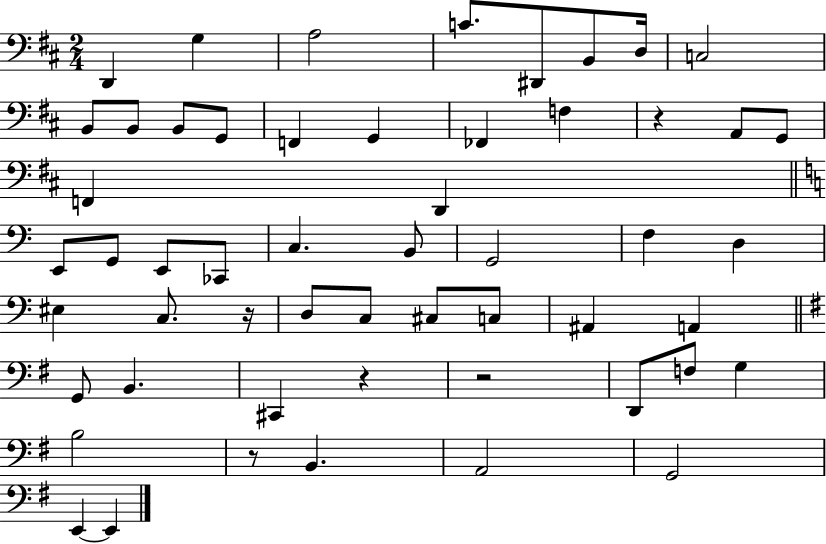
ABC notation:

X:1
T:
M:2/4
L:1/8
K:D clef=bass
D,,2 G,2 | A,4 | =C3/2 ^D,, B,, =D,/2 | =C,4 |
B,, B,, B,, G,, | =F,,2 G,,2 | _F,,2 =F,2 | z2 A,, G,, |
=F,,2 D,,2 ||
K:C clef=bass
E,, G,, E,, _C,, | C,3 B,, | G,,4 | F,2 D,2 |
^E,2 C,3/2 z/2 | D, C, ^C, =C, | ^A,,2 =A,,2 ||
K:G clef=bass
G,, B,,3 | ^C,,2 z2 | z4 | D,, =F, G,2 |
B,4 | z B,,3 | A,,4 | G,,4 |
E,,2- E,,2 |]